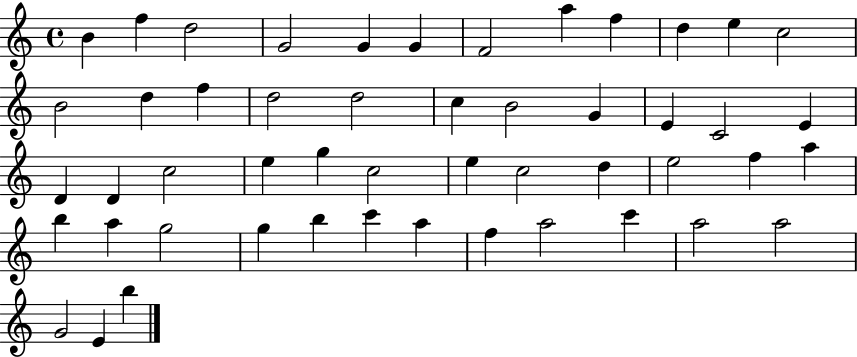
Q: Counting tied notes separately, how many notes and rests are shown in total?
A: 50